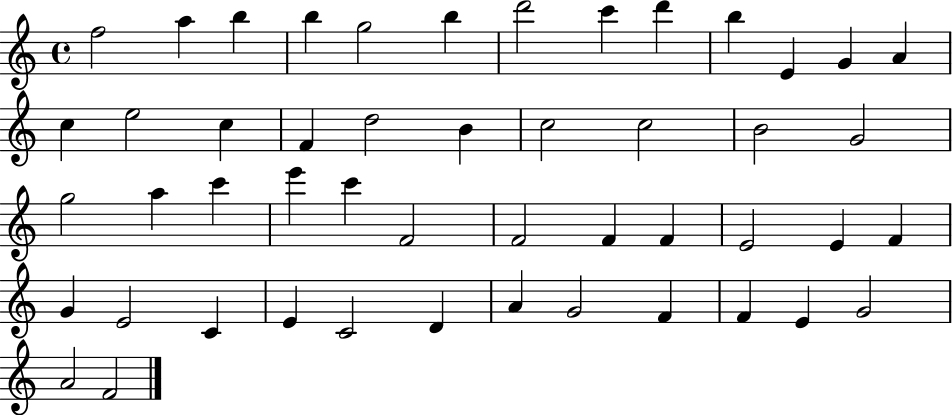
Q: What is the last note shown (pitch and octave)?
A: F4